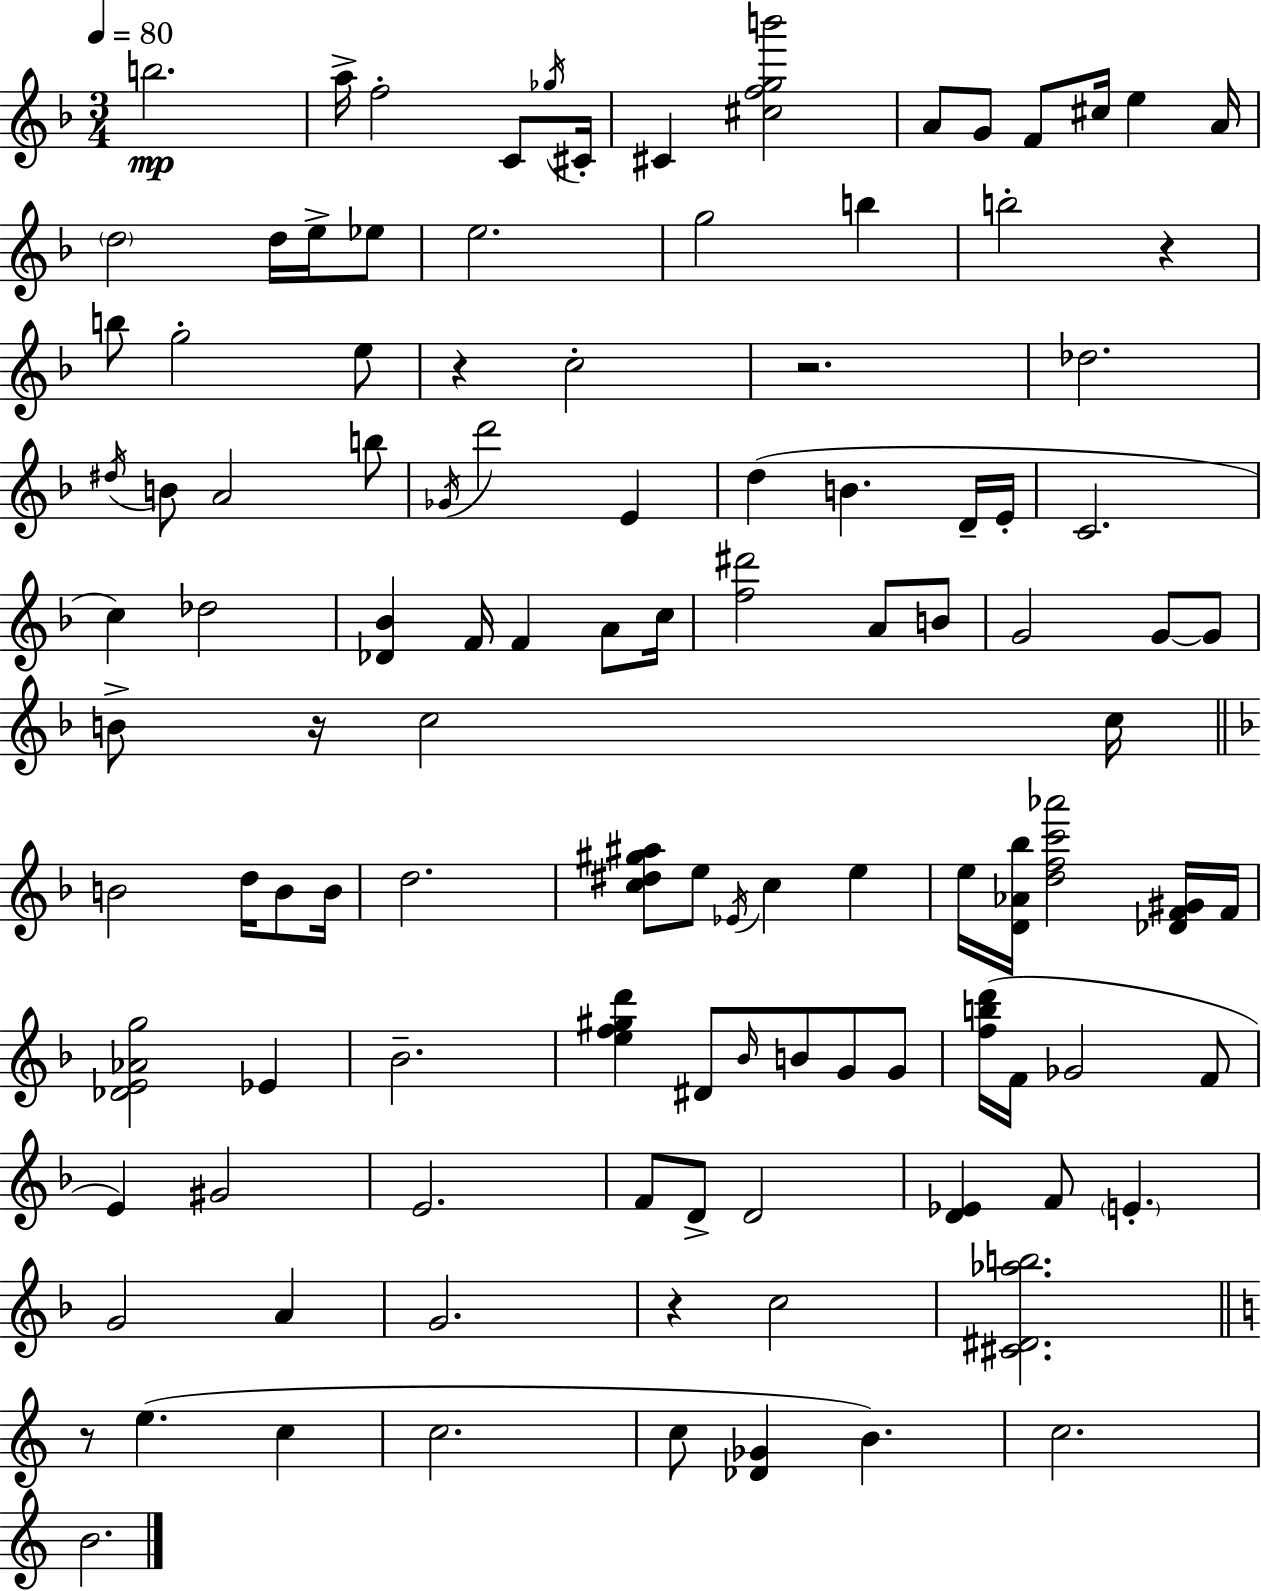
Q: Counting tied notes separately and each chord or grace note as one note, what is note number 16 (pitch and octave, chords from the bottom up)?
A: D5